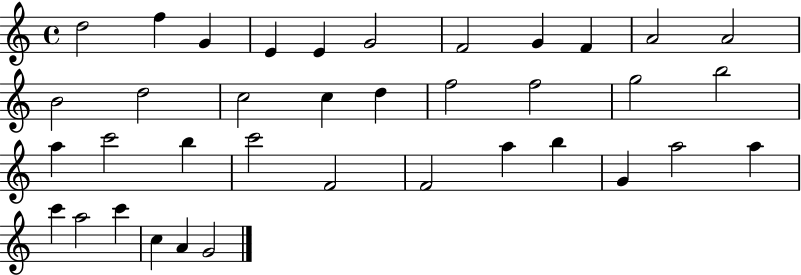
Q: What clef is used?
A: treble